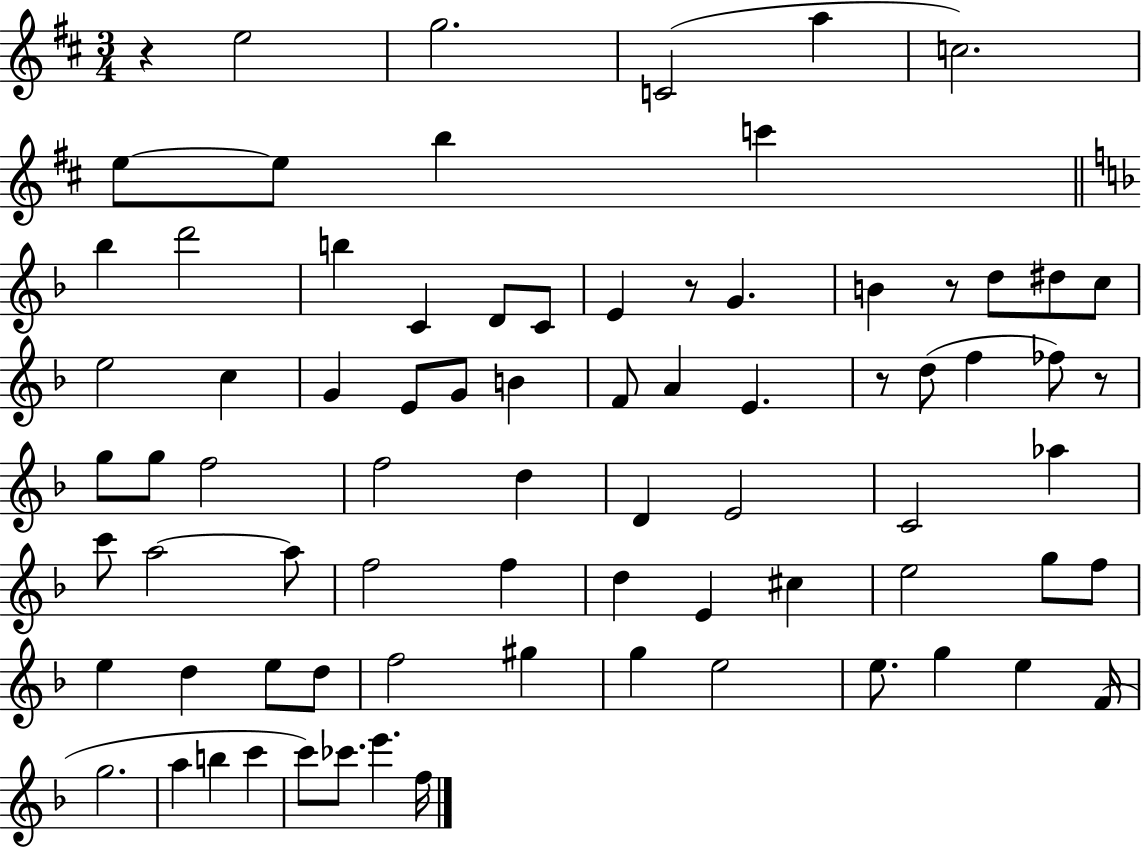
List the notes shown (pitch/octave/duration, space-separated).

R/q E5/h G5/h. C4/h A5/q C5/h. E5/e E5/e B5/q C6/q Bb5/q D6/h B5/q C4/q D4/e C4/e E4/q R/e G4/q. B4/q R/e D5/e D#5/e C5/e E5/h C5/q G4/q E4/e G4/e B4/q F4/e A4/q E4/q. R/e D5/e F5/q Fb5/e R/e G5/e G5/e F5/h F5/h D5/q D4/q E4/h C4/h Ab5/q C6/e A5/h A5/e F5/h F5/q D5/q E4/q C#5/q E5/h G5/e F5/e E5/q D5/q E5/e D5/e F5/h G#5/q G5/q E5/h E5/e. G5/q E5/q F4/s G5/h. A5/q B5/q C6/q C6/e Cb6/e. E6/q. F5/s